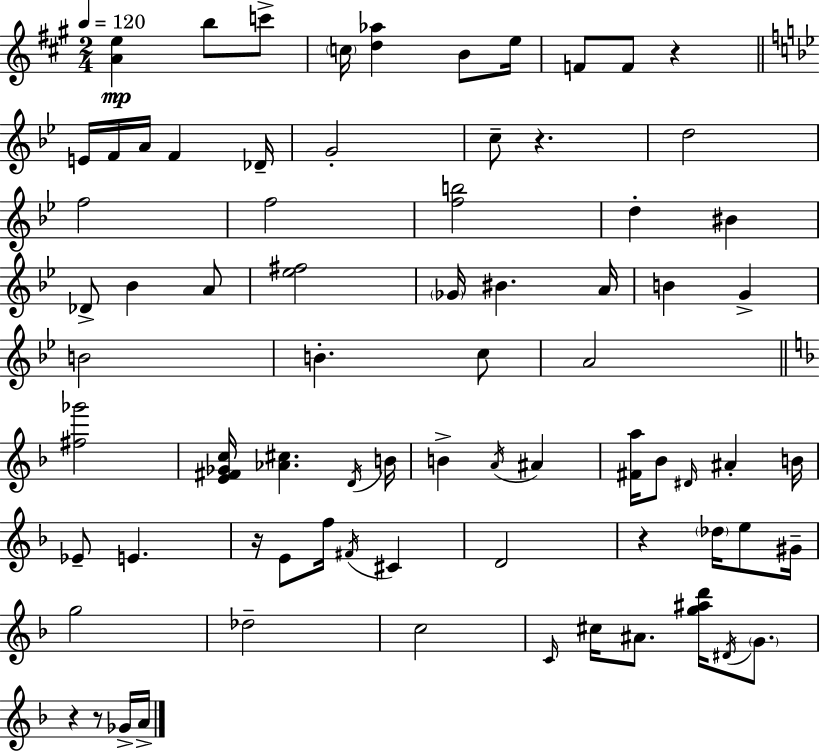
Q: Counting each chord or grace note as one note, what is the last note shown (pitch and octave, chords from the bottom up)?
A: A4